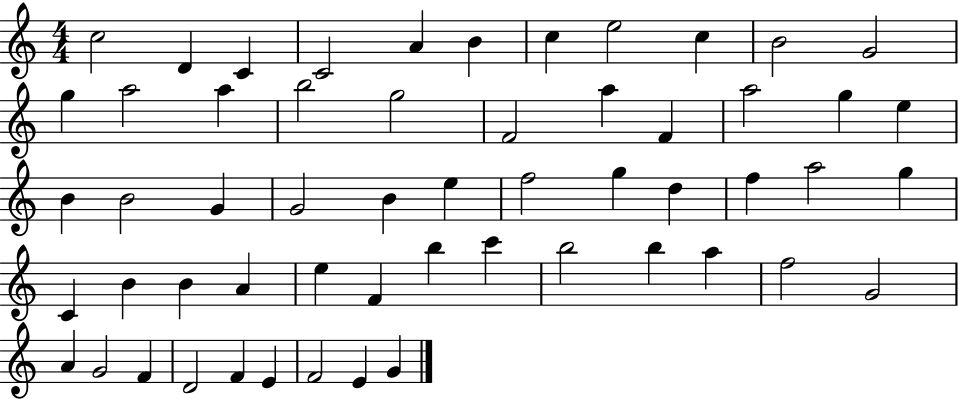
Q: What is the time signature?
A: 4/4